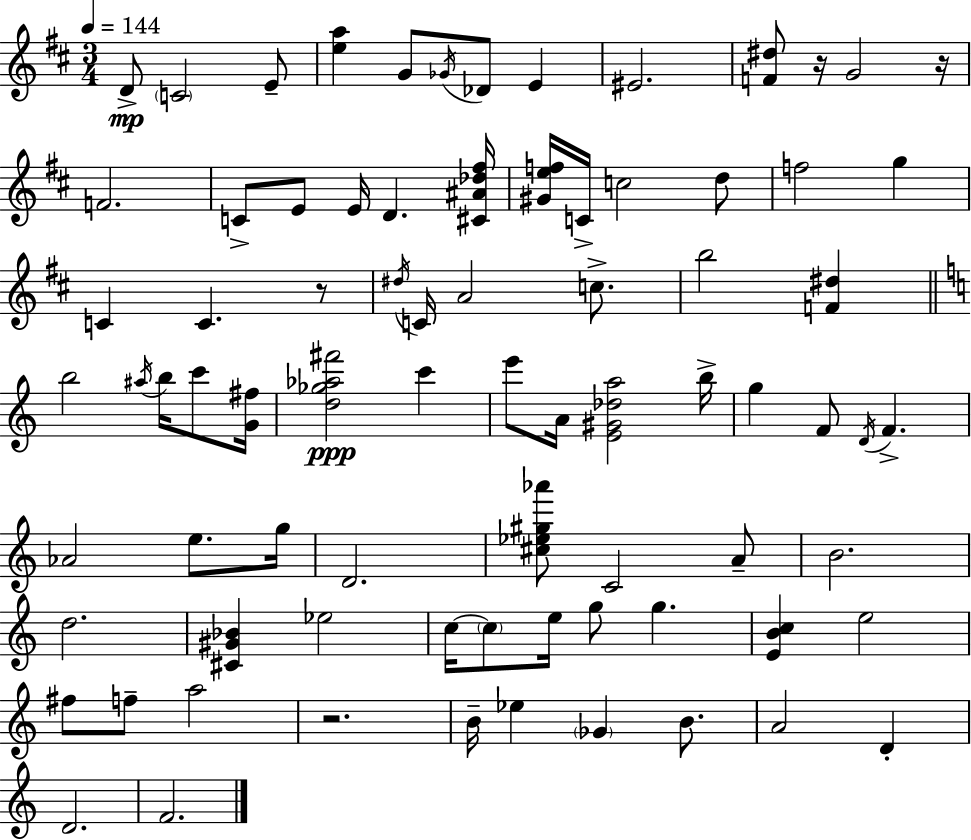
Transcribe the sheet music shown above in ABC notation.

X:1
T:
M:3/4
L:1/8
Q:1/4=144
K:D
!mp!!accent!D =C4 !tenuto!E | [ea]2 G {/_G/2} _D E2 | ^E6 | [=F^d] z/2 G4 z/2 |
=F6 | !accent!=C E E/2 D3 [^C^A_df]/2 | [^Ge=f]/2 !accent!=C/2 =c4 d | =f4 g2 |
=C2 =C3 z | {/^d/2} =C/2 A4 !accent!=c3/2 | b4 [=F^d]2 ||
K:Am
b4 {/^a/2} b/2 c' [G^f]/2 | !ppp![d_g_a^f']4 c'2 | e' A/2 [E^G_da]4 !accent!b/2 | g2 F {/D/2} !accent!F3 |
_A4 e3/2 g/2 | D6 | [^c_e^g_a'] =C4 !tenuto!=A | B6 |
d6 | [^C^G_B]2 _e4 | c/2- c e/2 g g3 | [EBc]2 e4 |
^f !tenuto!=f a4 | z6 | !tenuto!B/2 _e2 _G2 B3/2 | A4 .D2 |
D6 | F6 |]